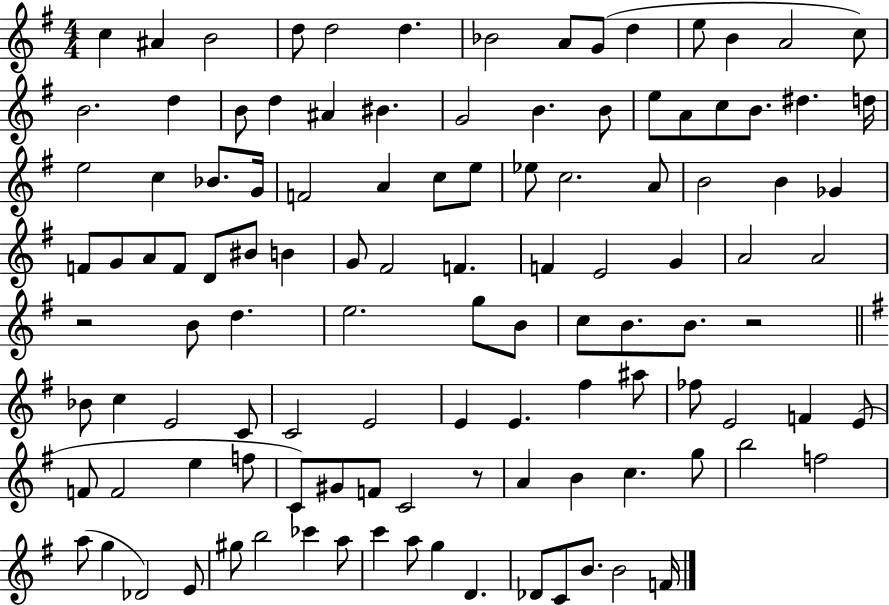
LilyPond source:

{
  \clef treble
  \numericTimeSignature
  \time 4/4
  \key g \major
  c''4 ais'4 b'2 | d''8 d''2 d''4. | bes'2 a'8 g'8( d''4 | e''8 b'4 a'2 c''8) | \break b'2. d''4 | b'8 d''4 ais'4 bis'4. | g'2 b'4. b'8 | e''8 a'8 c''8 b'8. dis''4. d''16 | \break e''2 c''4 bes'8. g'16 | f'2 a'4 c''8 e''8 | ees''8 c''2. a'8 | b'2 b'4 ges'4 | \break f'8 g'8 a'8 f'8 d'8 bis'8 b'4 | g'8 fis'2 f'4. | f'4 e'2 g'4 | a'2 a'2 | \break r2 b'8 d''4. | e''2. g''8 b'8 | c''8 b'8. b'8. r2 | \bar "||" \break \key g \major bes'8 c''4 e'2 c'8 | c'2 e'2 | e'4 e'4. fis''4 ais''8 | fes''8 e'2 f'4 e'8( | \break f'8 f'2 e''4 f''8 | c'8) gis'8 f'8 c'2 r8 | a'4 b'4 c''4. g''8 | b''2 f''2 | \break a''8( g''4 des'2) e'8 | gis''8 b''2 ces'''4 a''8 | c'''4 a''8 g''4 d'4. | des'8 c'8 b'8. b'2 f'16 | \break \bar "|."
}